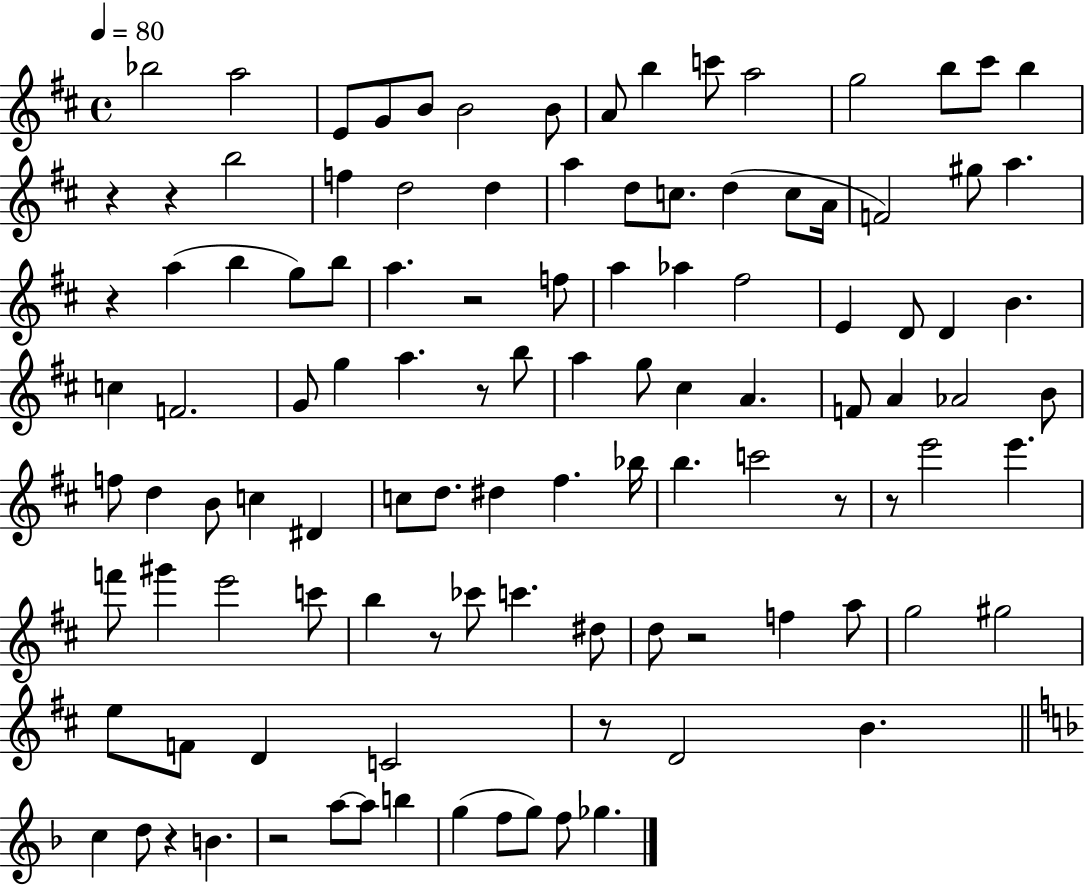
Bb5/h A5/h E4/e G4/e B4/e B4/h B4/e A4/e B5/q C6/e A5/h G5/h B5/e C#6/e B5/q R/q R/q B5/h F5/q D5/h D5/q A5/q D5/e C5/e. D5/q C5/e A4/s F4/h G#5/e A5/q. R/q A5/q B5/q G5/e B5/e A5/q. R/h F5/e A5/q Ab5/q F#5/h E4/q D4/e D4/q B4/q. C5/q F4/h. G4/e G5/q A5/q. R/e B5/e A5/q G5/e C#5/q A4/q. F4/e A4/q Ab4/h B4/e F5/e D5/q B4/e C5/q D#4/q C5/e D5/e. D#5/q F#5/q. Bb5/s B5/q. C6/h R/e R/e E6/h E6/q. F6/e G#6/q E6/h C6/e B5/q R/e Cb6/e C6/q. D#5/e D5/e R/h F5/q A5/e G5/h G#5/h E5/e F4/e D4/q C4/h R/e D4/h B4/q. C5/q D5/e R/q B4/q. R/h A5/e A5/e B5/q G5/q F5/e G5/e F5/e Gb5/q.